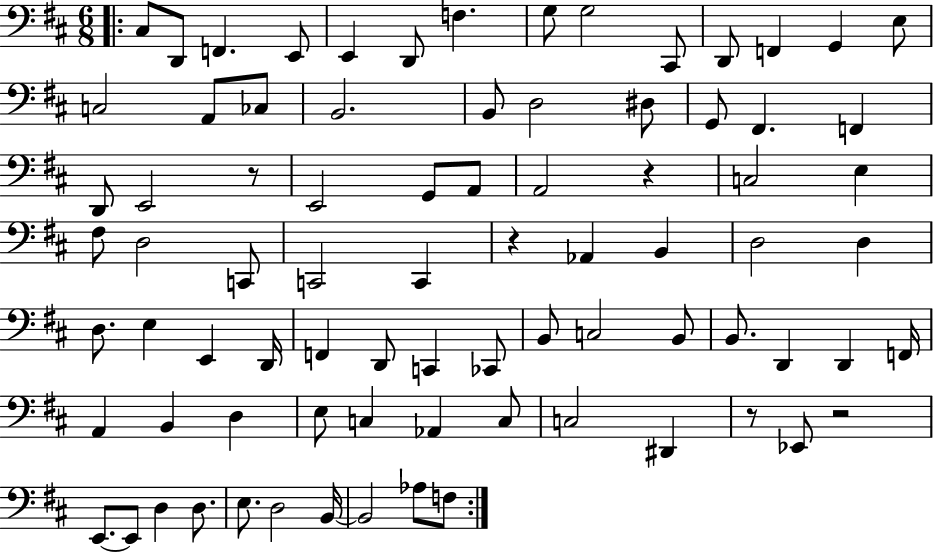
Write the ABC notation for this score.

X:1
T:
M:6/8
L:1/8
K:D clef=bass
|: C, D,, =F,,3 E,, | E,,2 D,, =F,3 | G, G,4 C,, | D,, =F,,2 G,,2 E, |
=C,4 A,, _C, | B,,6 | B,, D,4 ^D, | G,, F,,3 =F,,2 |
D,, E,,4 z | E,,4 G,, A,, | A,,4 z2 | =C,4 E,2 |
F, D,4 =C,, | =C,,4 =C,,2 | z2 _A,,2 B,,2 | D,4 D,2 |
D,3/2 E,2 E,,2 D,,/2 | =F,,2 D,, =C,,2 _C,, | B,, =C,4 B,, | B,,3/2 D,,2 D,,2 =F,,/2 |
A,,2 B,,2 D,2 | E, =C,2 _A,,2 =C, | =C,4 ^D,,2 | z _E,, z4 |
E,,3/2- E,, D,2 D,3/2 | E,3/2 D,4 B,,/2- | B,,4 _A, =F, :|